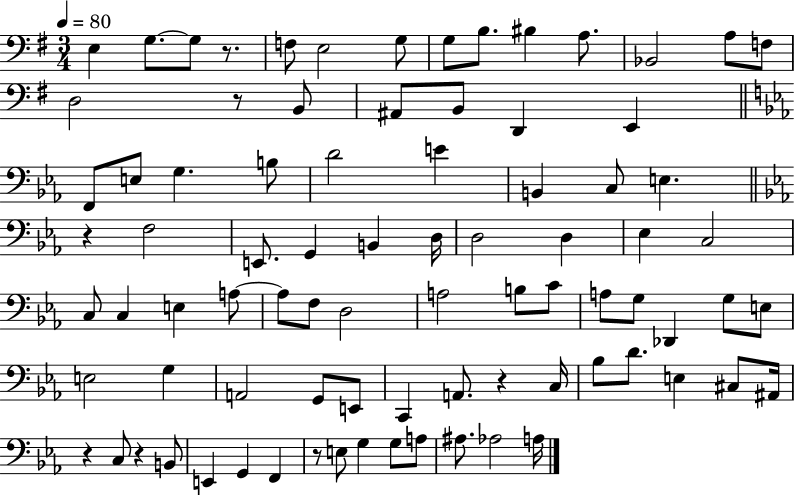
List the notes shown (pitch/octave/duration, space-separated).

E3/q G3/e. G3/e R/e. F3/e E3/h G3/e G3/e B3/e. B#3/q A3/e. Bb2/h A3/e F3/e D3/h R/e B2/e A#2/e B2/e D2/q E2/q F2/e E3/e G3/q. B3/e D4/h E4/q B2/q C3/e E3/q. R/q F3/h E2/e. G2/q B2/q D3/s D3/h D3/q Eb3/q C3/h C3/e C3/q E3/q A3/e A3/e F3/e D3/h A3/h B3/e C4/e A3/e G3/e Db2/q G3/e E3/e E3/h G3/q A2/h G2/e E2/e C2/q A2/e. R/q C3/s Bb3/e D4/e. E3/q C#3/e A#2/s R/q C3/e R/q B2/e E2/q G2/q F2/q R/e E3/e G3/q G3/e A3/e A#3/e. Ab3/h A3/s